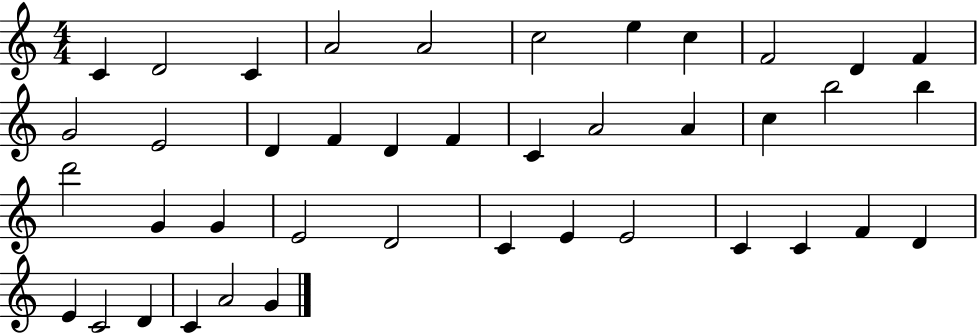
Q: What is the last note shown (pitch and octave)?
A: G4